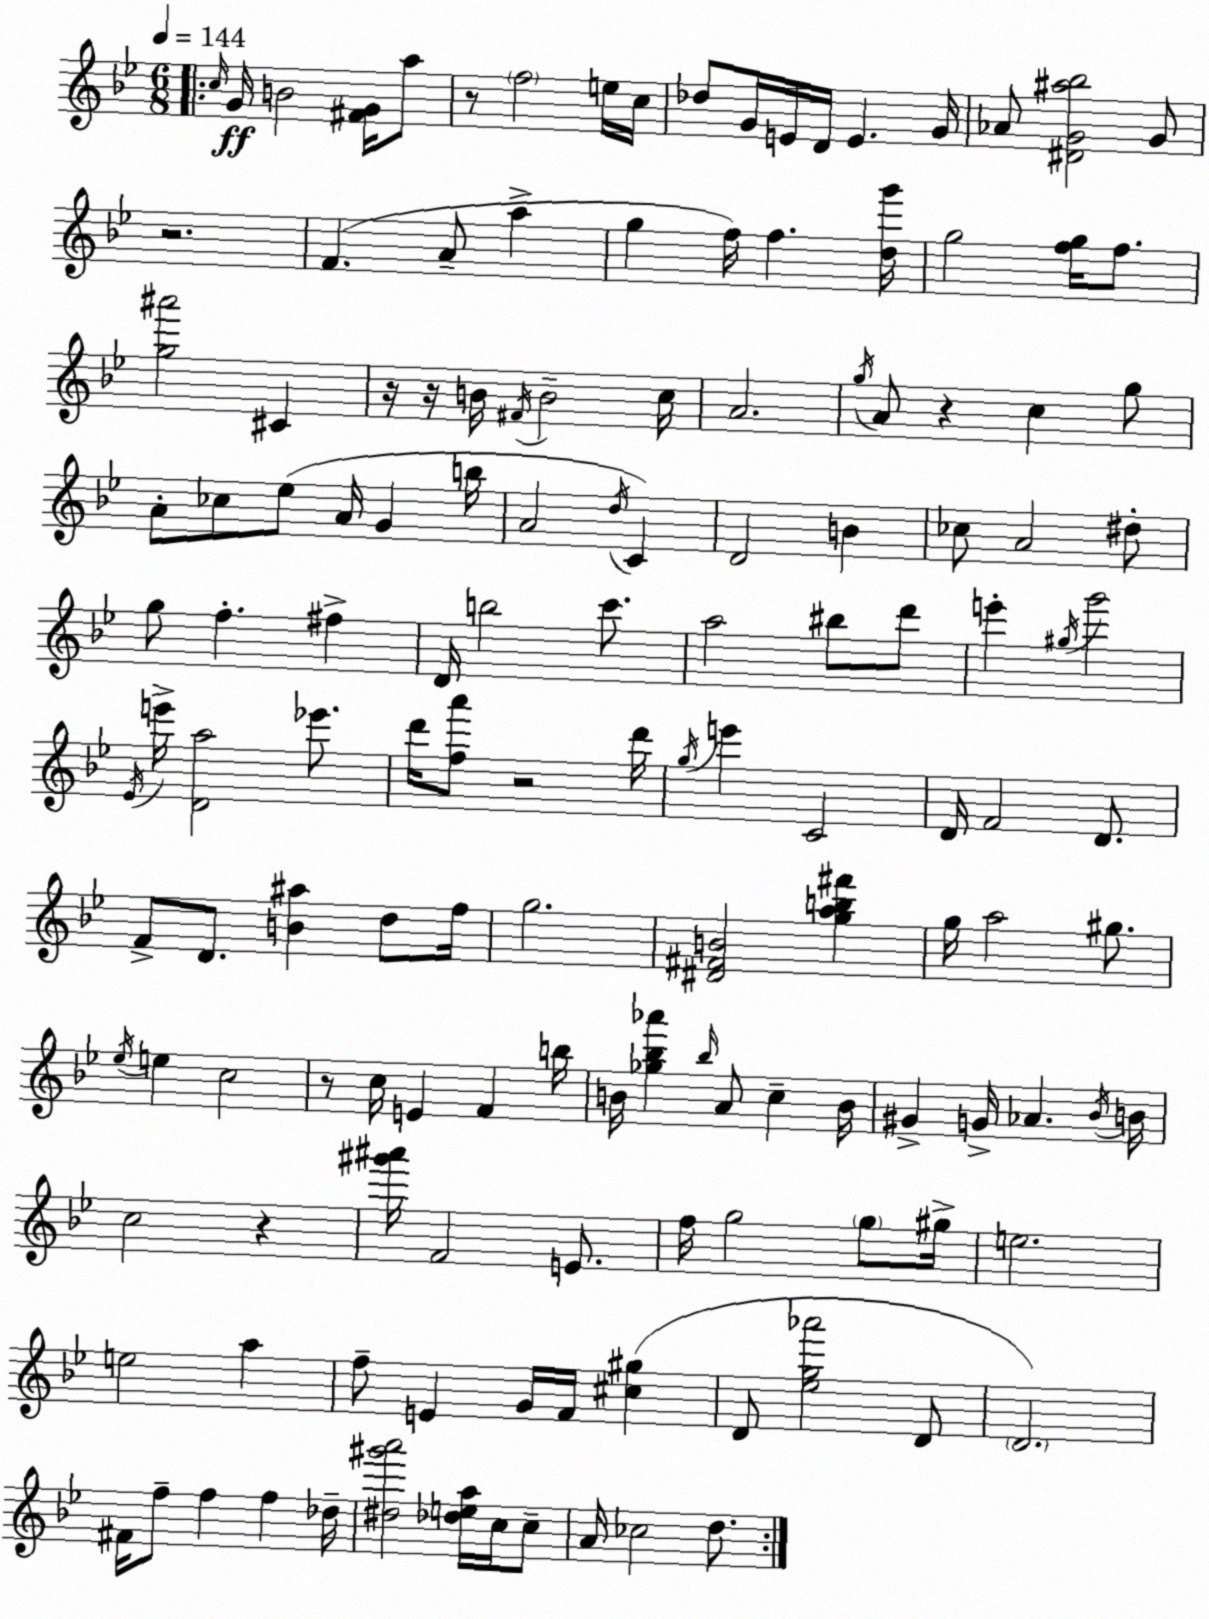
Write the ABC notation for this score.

X:1
T:
M:6/8
L:1/8
Q:1/4=144
K:Gm
|: {c/2} !ff!G/2 =B4 [^FG]/2 a | z f4 =e/2 c/2 | _d G/2 =E/2 =D/2 =E3 G/2 | _A [^DG^ab]4 G |
z6 | (F3 !tenuto!A !accent!a2 | g2 f/2) f3 [dg']/2 | g4 [fg]/2 f3/2 |
[g^a']4 ^C2 | z/2 z/2 =B/2 {/^F/2} !tenuto!=B4 c/2 | A6 | {/g/2} A z2 c2 g |
.A _c (e A/2 G2 =b/2 | A4 {/d/2} C2) | D4 =B2 | _c A4 .^d |
g .f3 !accent!^f2 | D/2 =b4 c'3/2 | a4 ^b d' | .=e'2 {/^g/2} =g'4 |
{/E/2} !accent!=e'/2 [Da]4 _e'3/2 | d'/2 [fa'] z4 d'/2 | {/g/2} =e'2 C4 | D/2 F4 D3/2 |
!accent!F D3/2 [=B^a]2 d f/2 | g6 | [^D^F=B]4 [ga=b^f']2 | g/2 a4 ^g3/2 |
{/e/2} =e2 c4 | z c/2 =E2 F2 =b/2 | =B/2 [_g_b_a']2 {_b/2} =A !tenuto!c2 =B/2 | !accent!^G2 !accent!=G/2 _A3 {/B/2} =B/2 |
c4 z2 | [^g'^a']/2 F4 =E3/2 | f/2 g4 g !accent!^g/2 | =e6 |
=e4 a2 | !tenuto!f =E2 G/2 F/2 ([^c^g]2 | D [eg_a']4 D | D6) |
^F/2 !tenuto!=f =f2 =f2 !tenuto!_d/2 | [^d^g'a']4 [_d=ea]/2 c/2 !tenuto!c | A/2 _c4 d3/2 :|